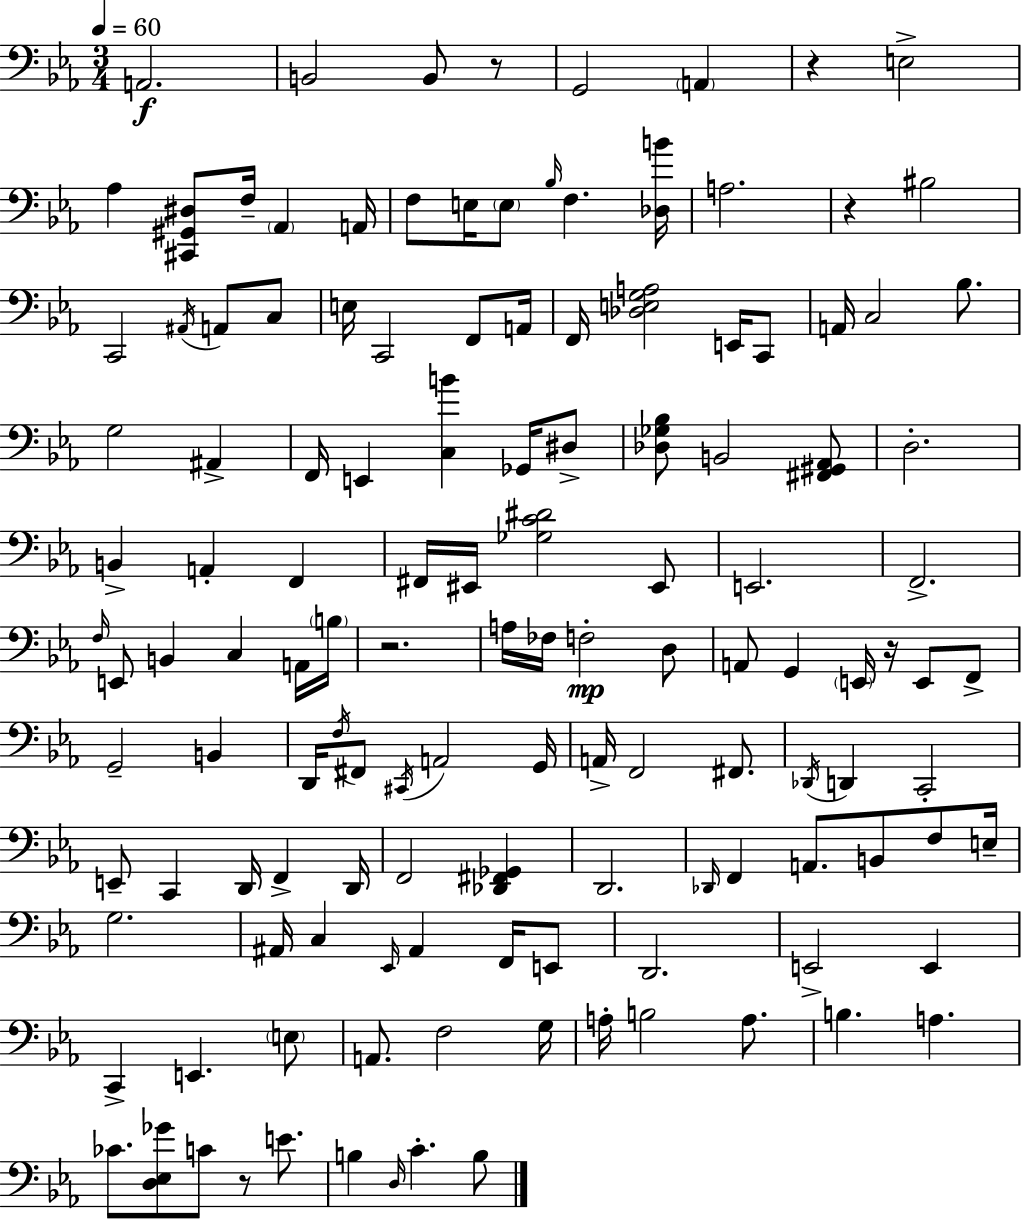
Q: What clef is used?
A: bass